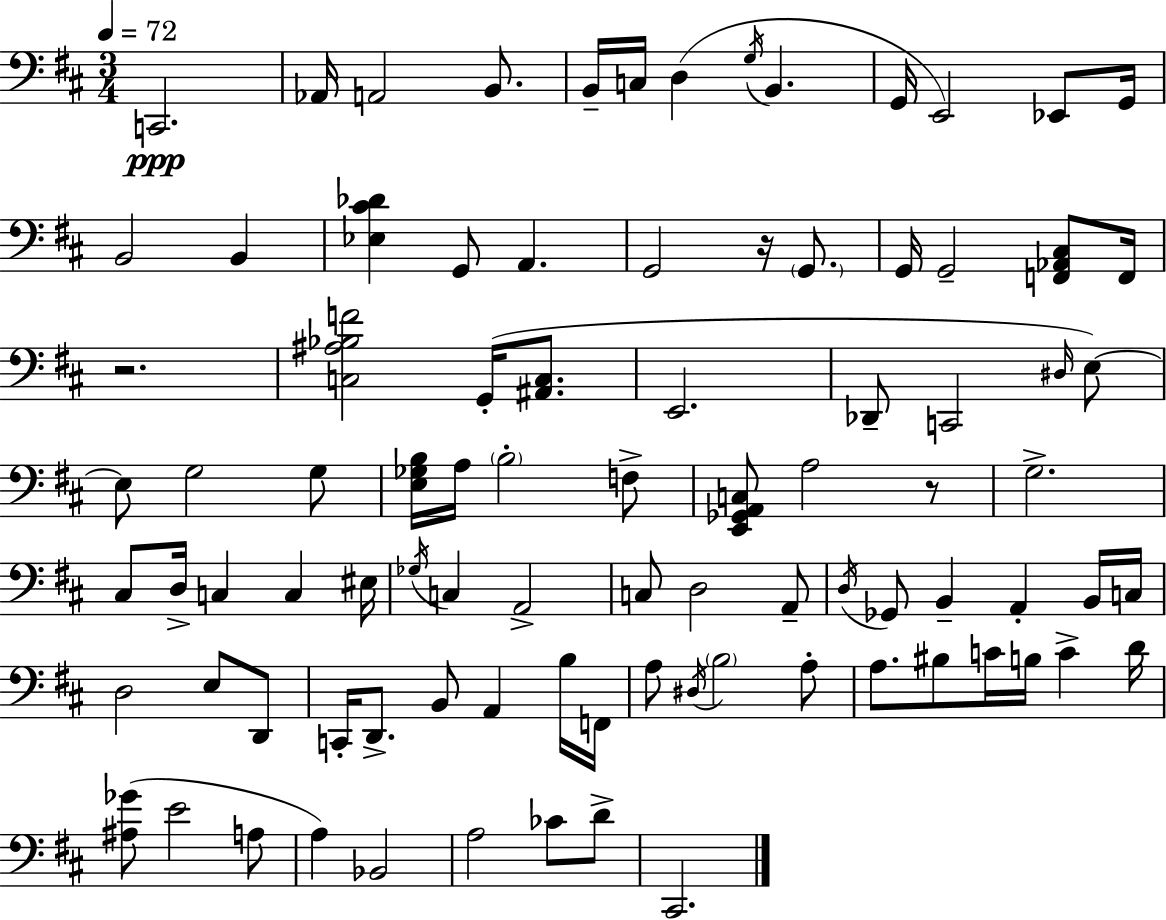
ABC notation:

X:1
T:
M:3/4
L:1/8
Q:1/4=72
K:D clef=bass
!ppp!=C,,6 | _A,,/2 =A,,4 B,,3/2 | !tenuto!B,,/2 =C,/2 (D,2 {/G,/2} B,,3 | G,,/2 E,,4) _E,, G,,/2 |
B,,4 B,,2 | [_E,C_D]2 G,, A,,3 | G,,4 z/2 G,,3/2 | G,,/2 !tenuto!G,,4 [=F,,_A,,C,] =F,,/2 |
z6 | [=C,^A,_B,=F]4 (.G,,/2 [^A,,=C,]3/2 | E,,6 | !tenuto!_D,, =C,,4 {^D,/2} E,-) |
E, G,4 G, | [E,_G,B,]/2 A,/2 .B,4 !accent!=F, | [E,,_G,,A,,=C,] A,4 z | !accent!G,6 |
C, !accent!D,/2 =C,2 =C,2 ^E,/2 | {/_G,/2} =C,2 !accent!A,,4 | =C, D,4 !tenuto!A,, | {/D,/2} _G,, !tenuto!B,,2 .A,,2 B,,/2 =C,/2 |
D,4 E, D,, | .=C,,/2 !accent!D,,3/2 B,, A,,2 B,/2 =F,,/2 | A, {/^D,/2} B,4 .A, | A,3/2 ^B, =C/2 =B,/2 !accent!=C2 D/2 |
([^A,_G] E4 =A, | A,2) _B,,4 | A,4 _C !accent!D | C,,6 |]